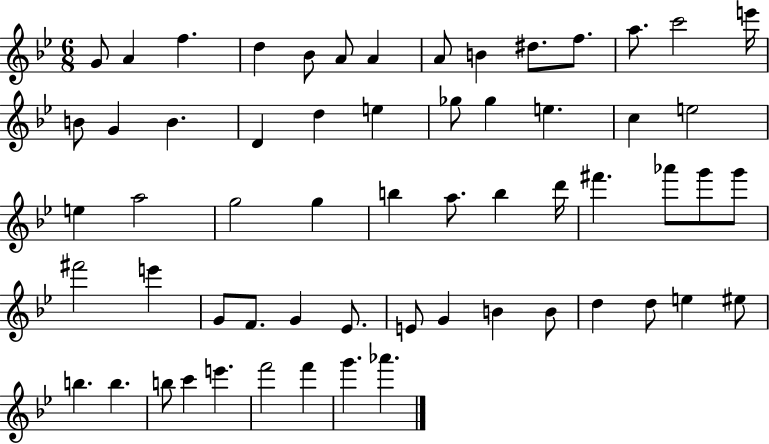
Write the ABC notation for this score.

X:1
T:
M:6/8
L:1/8
K:Bb
G A2 f3 | d2 B A A2 | A =B2 ^d3/2 f3/2 | a3/2 c'4 =e'/2 |
=B G2 =B3 | D2 d2 =e2 | _g _g2 =e3 | c2 =e4 |
=e2 a4 | g4 g2 | =b2 a3/2 =b2 d'/2 | ^f'3 _a' g' g' |
^f'4 =e'2 | G F3/2 G2 E3/2 | =E G2 =B2 =B | d2 d =e2 ^e |
=b3 =b3 | =b c'2 =e'3 | f'4 f'2 | g'3 _a'3 |]